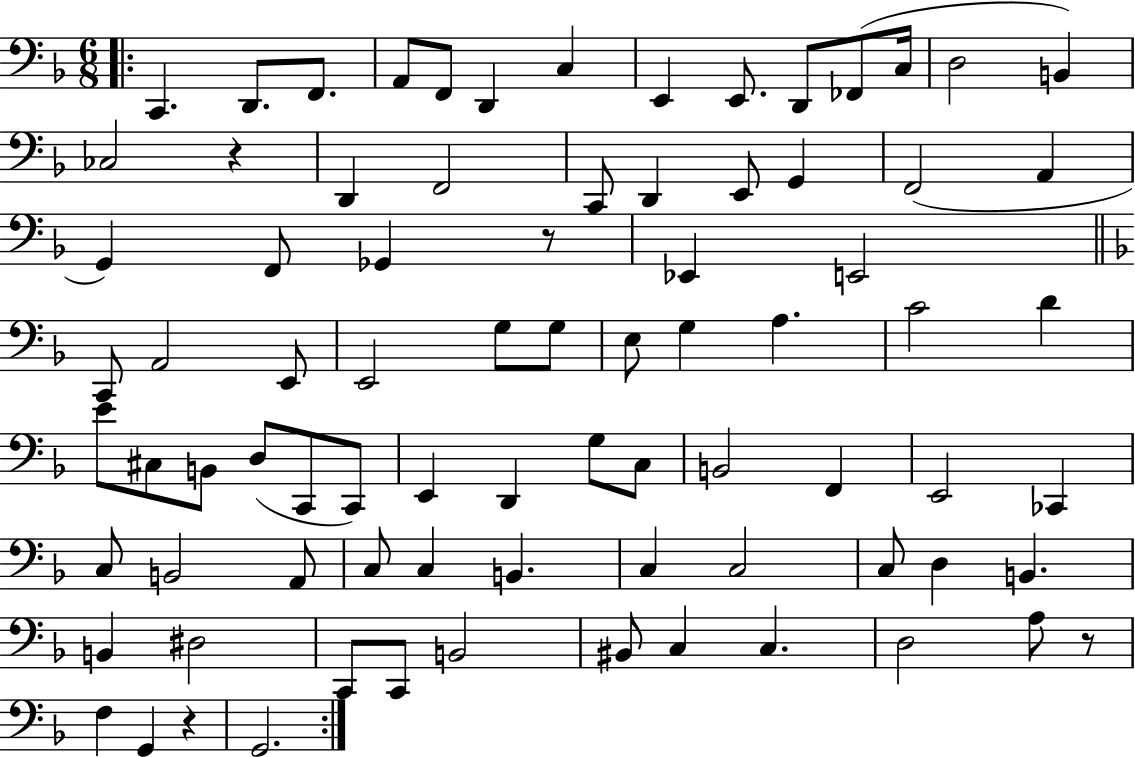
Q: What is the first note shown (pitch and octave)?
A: C2